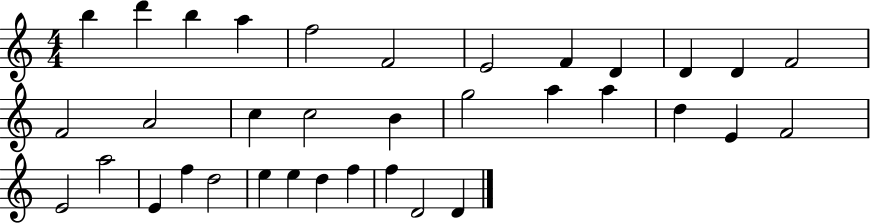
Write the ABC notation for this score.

X:1
T:
M:4/4
L:1/8
K:C
b2 d'2 b2 a2 | f4 F4 | E4 F2 D2 | D2 D2 F4 |
F4 A4 | c2 c4 B2 | g4 a2 a2 | d2 E2 F4 |
E4 a4 | E2 f2 d4 | e2 e2 d2 f2 | f2 D4 D2 |]